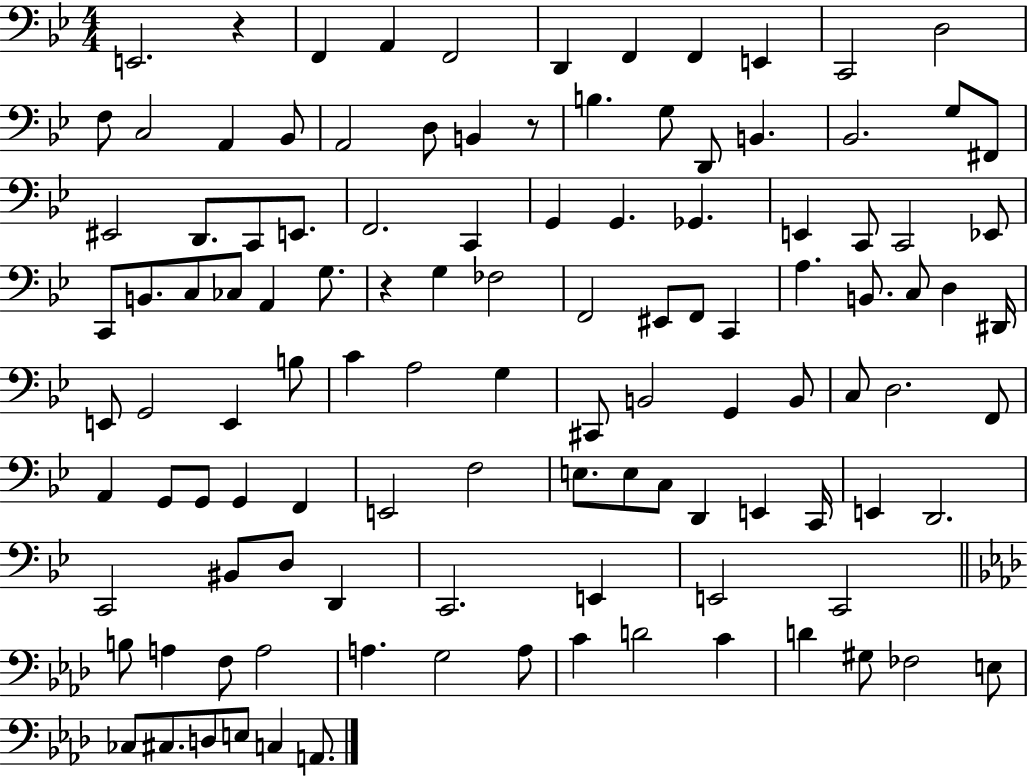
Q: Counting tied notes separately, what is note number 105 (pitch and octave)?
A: E3